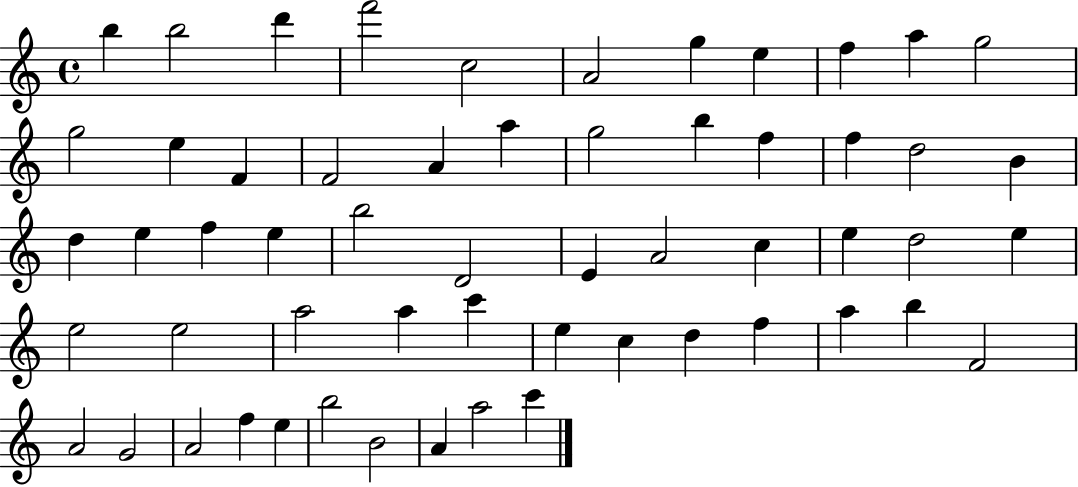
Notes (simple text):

B5/q B5/h D6/q F6/h C5/h A4/h G5/q E5/q F5/q A5/q G5/h G5/h E5/q F4/q F4/h A4/q A5/q G5/h B5/q F5/q F5/q D5/h B4/q D5/q E5/q F5/q E5/q B5/h D4/h E4/q A4/h C5/q E5/q D5/h E5/q E5/h E5/h A5/h A5/q C6/q E5/q C5/q D5/q F5/q A5/q B5/q F4/h A4/h G4/h A4/h F5/q E5/q B5/h B4/h A4/q A5/h C6/q